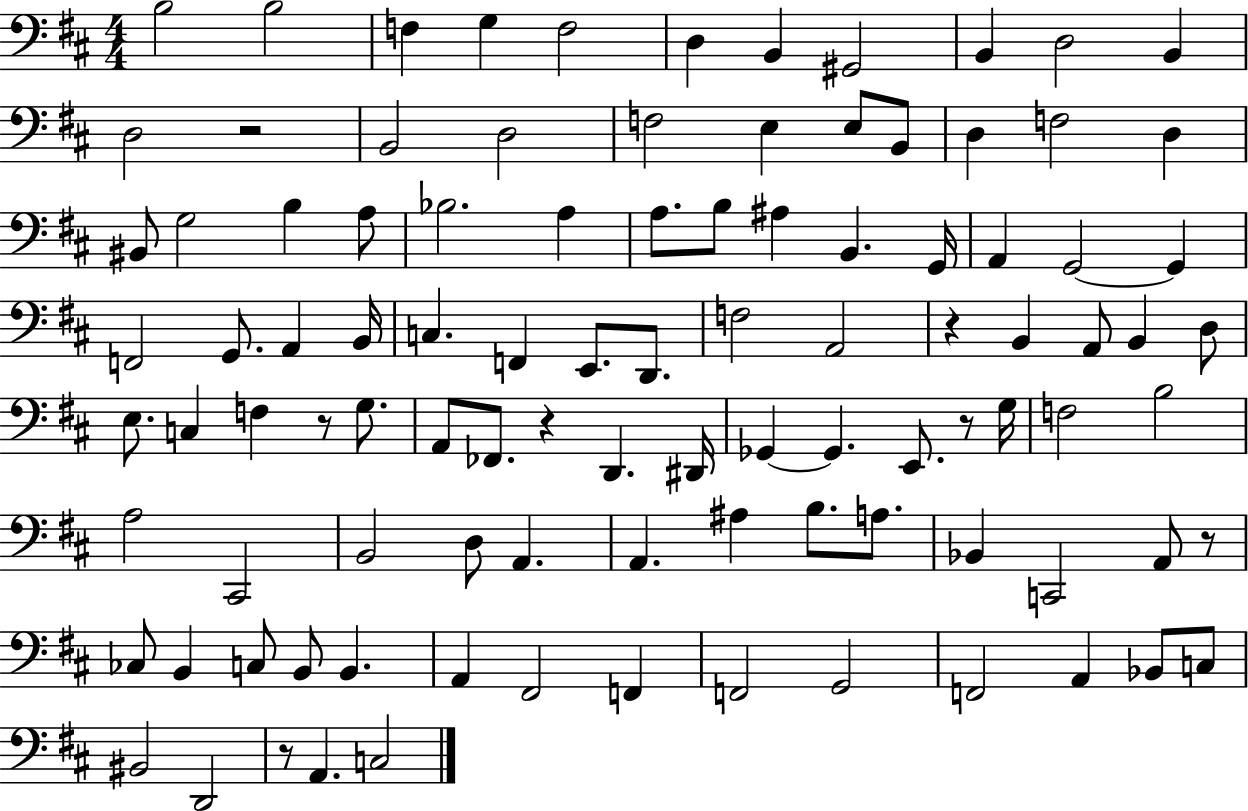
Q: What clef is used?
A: bass